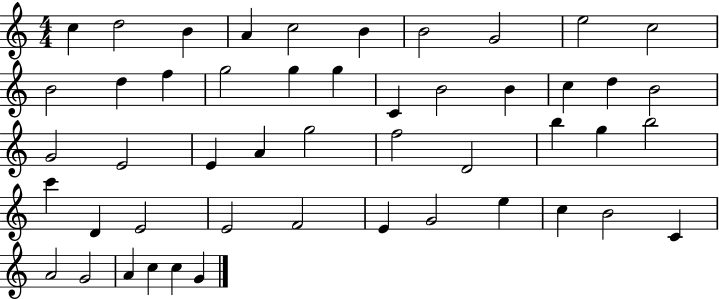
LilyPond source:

{
  \clef treble
  \numericTimeSignature
  \time 4/4
  \key c \major
  c''4 d''2 b'4 | a'4 c''2 b'4 | b'2 g'2 | e''2 c''2 | \break b'2 d''4 f''4 | g''2 g''4 g''4 | c'4 b'2 b'4 | c''4 d''4 b'2 | \break g'2 e'2 | e'4 a'4 g''2 | f''2 d'2 | b''4 g''4 b''2 | \break c'''4 d'4 e'2 | e'2 f'2 | e'4 g'2 e''4 | c''4 b'2 c'4 | \break a'2 g'2 | a'4 c''4 c''4 g'4 | \bar "|."
}